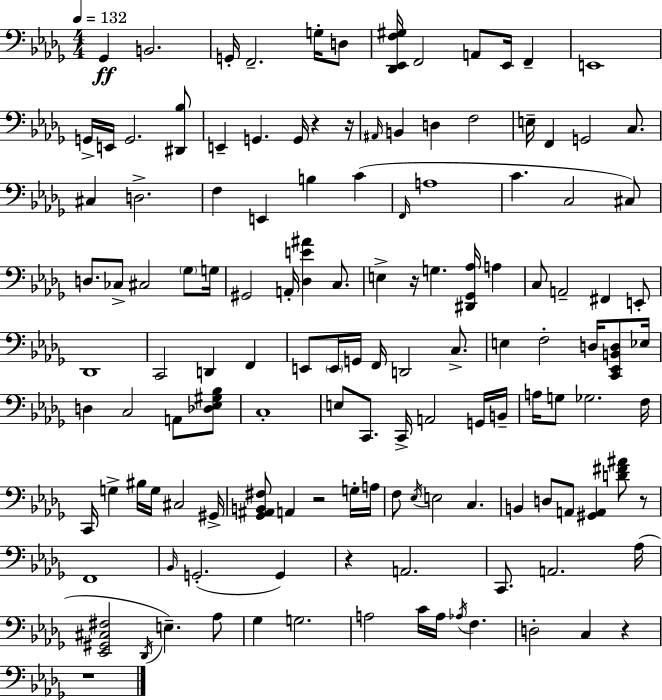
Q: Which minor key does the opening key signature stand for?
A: Bb minor